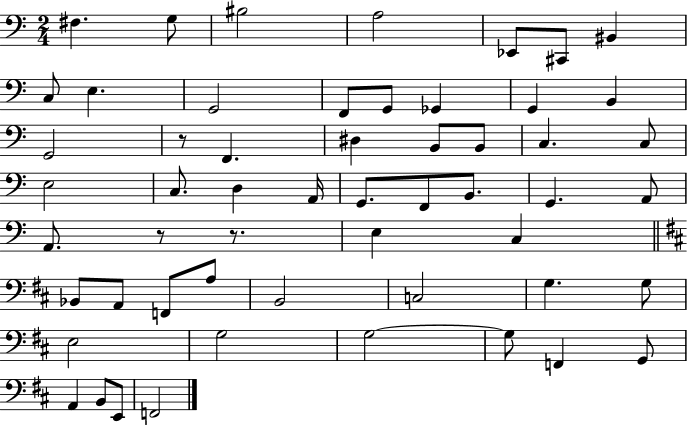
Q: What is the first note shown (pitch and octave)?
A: F#3